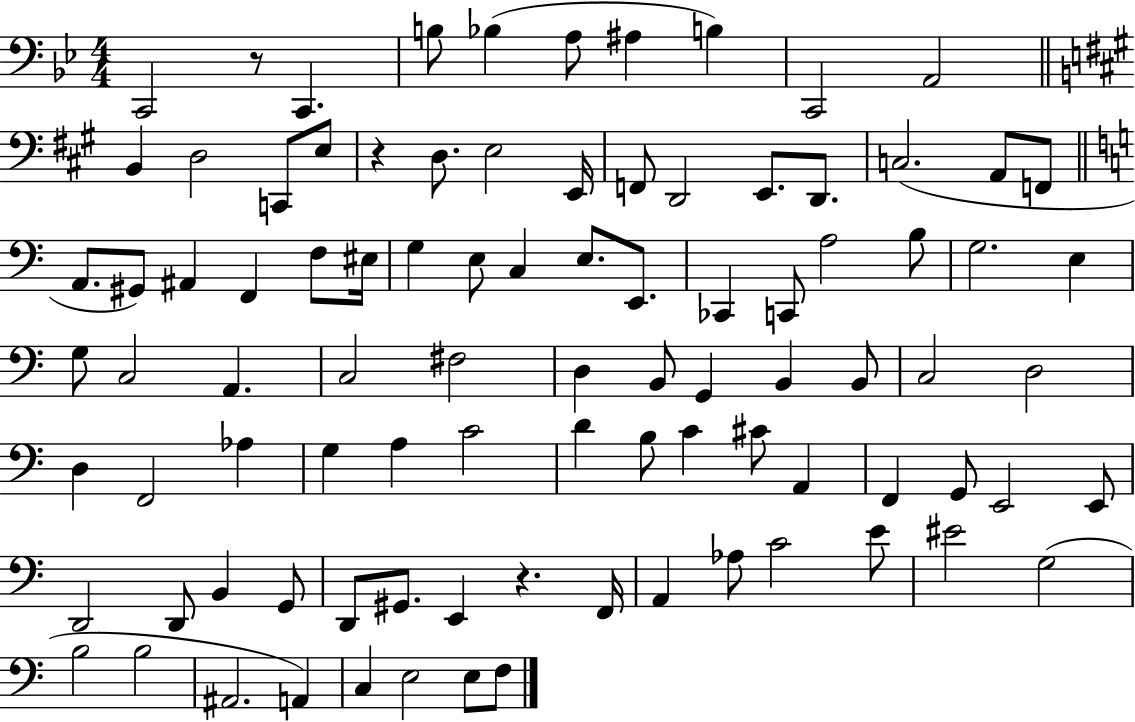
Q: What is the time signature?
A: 4/4